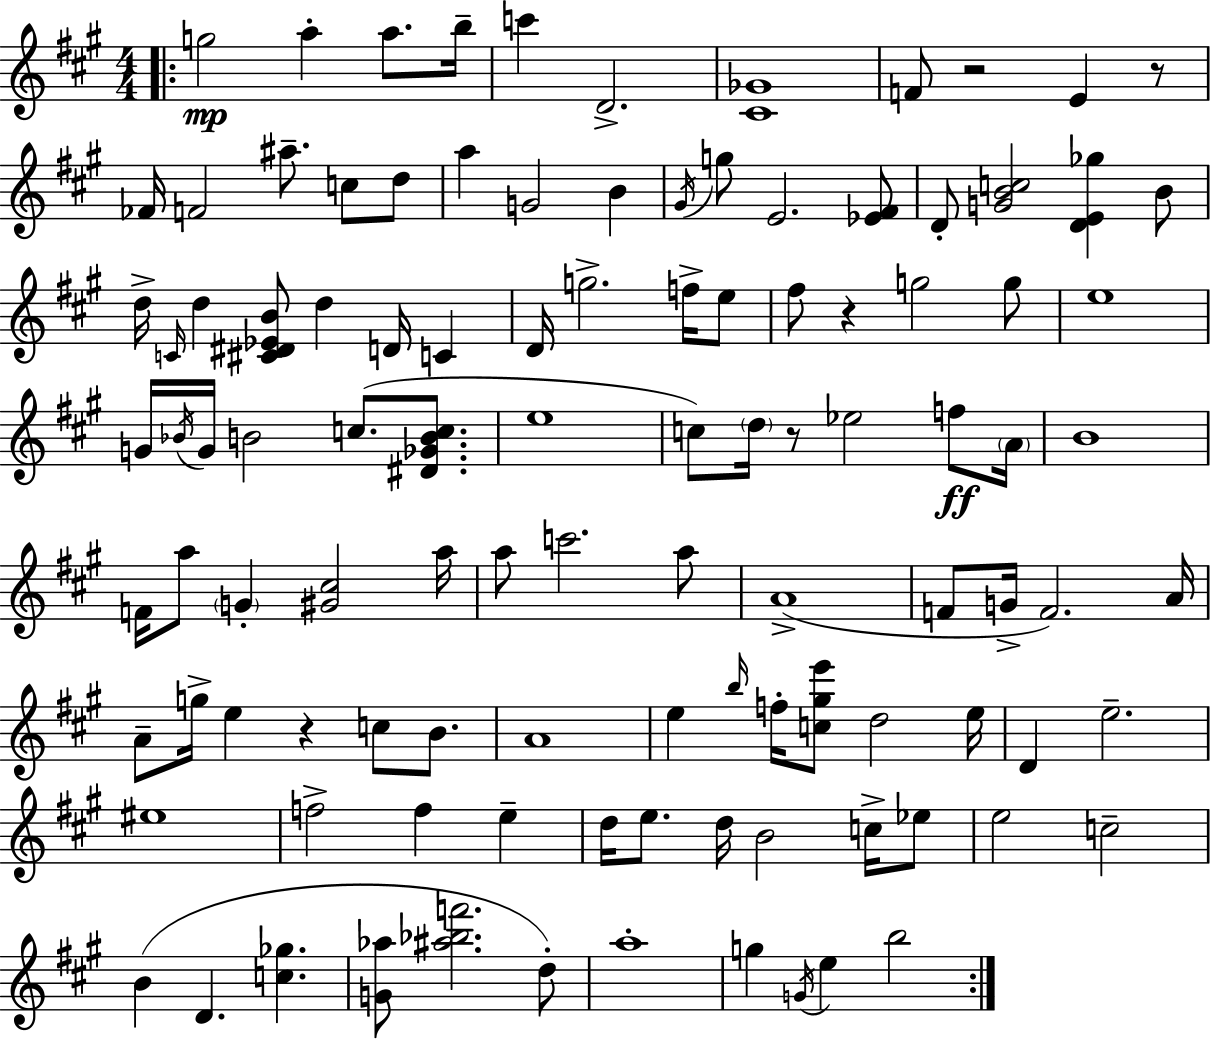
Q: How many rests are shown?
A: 5